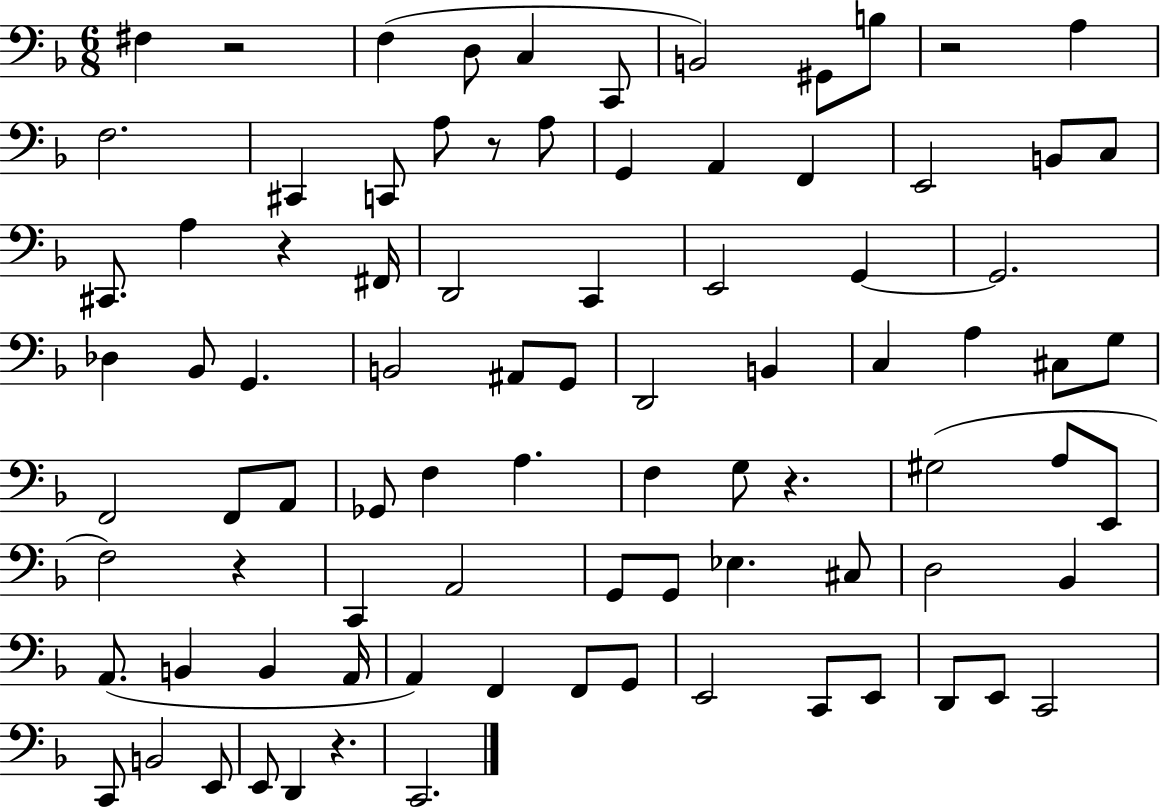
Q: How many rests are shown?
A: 7